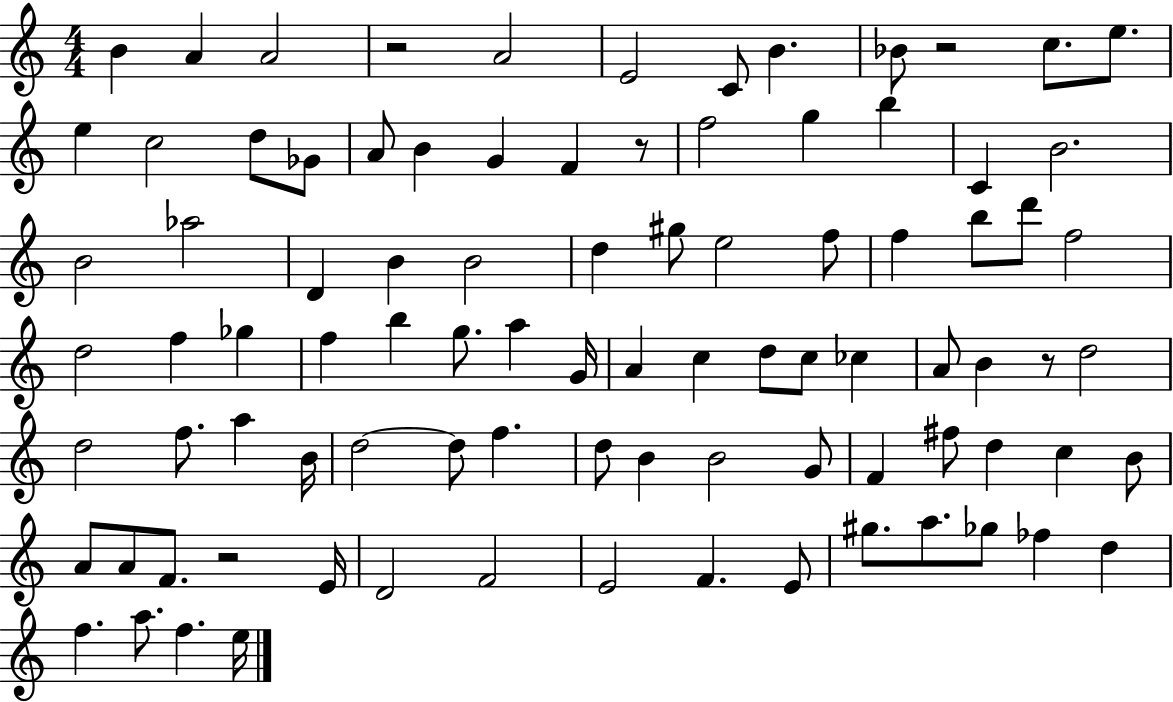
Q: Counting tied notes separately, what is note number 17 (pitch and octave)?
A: G4